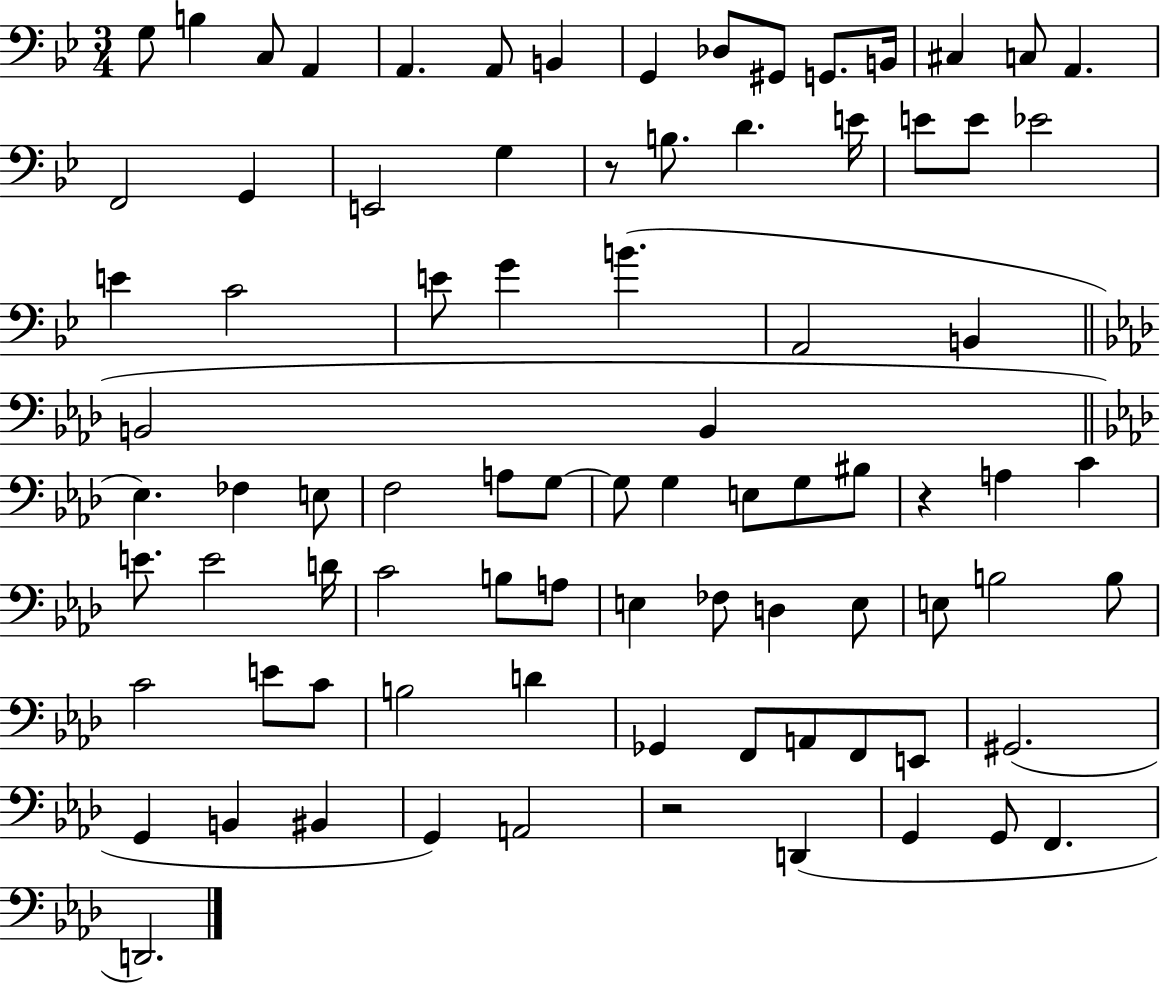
X:1
T:
M:3/4
L:1/8
K:Bb clef=bass
G, =B,2 C, A,,2 | A,,3 A,, =B,,2 | G,,2 _D, ^G,, =G,,3/2 =B,,/2 | ^C,2 =C, A,,3 |
F,,4 G,,2 | =E,,4 G,2 | z =B,3/2 D3 =E/2 | =E =E _E4 |
=E2 C4 | =E G2 (=B3 | A,,4 =B,,2 ||
K:Ab clef=bass
=B,,4 =B,,2 ||
K:Ab clef=bass
E,3) _F,2 =E, | F,4 =A, G,- | G, G,2 =E, G, ^B, | z2 =A,2 C2 |
=E3/2 =E4 =D/2 | C4 =B, =A, | =E,2 _F, =D,2 =E, | =E, =B,4 =B, |
C4 =E C | =B,4 =D2 | _G,,2 F,, =A,, F,, =E,, | (^G,,6 |
G,,2 =B,,2 ^B,,2 | G,,2) =A,,4 | z4 (=D,,2 | G,,2 G,, F,,3 |
=D,,6) |]